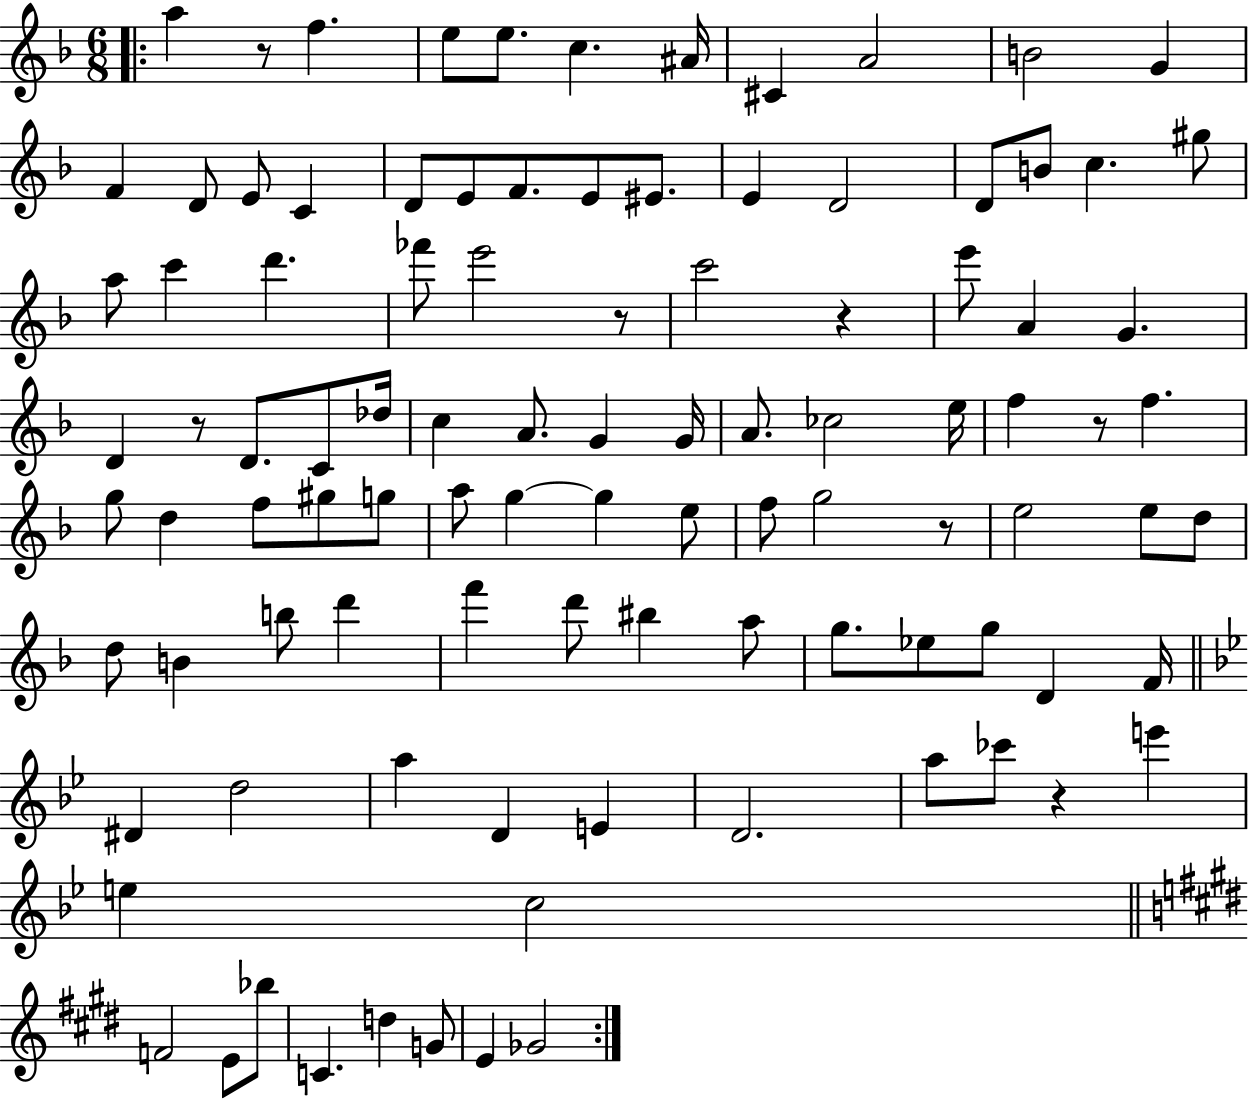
A5/q R/e F5/q. E5/e E5/e. C5/q. A#4/s C#4/q A4/h B4/h G4/q F4/q D4/e E4/e C4/q D4/e E4/e F4/e. E4/e E#4/e. E4/q D4/h D4/e B4/e C5/q. G#5/e A5/e C6/q D6/q. Fb6/e E6/h R/e C6/h R/q E6/e A4/q G4/q. D4/q R/e D4/e. C4/e Db5/s C5/q A4/e. G4/q G4/s A4/e. Cb5/h E5/s F5/q R/e F5/q. G5/e D5/q F5/e G#5/e G5/e A5/e G5/q G5/q E5/e F5/e G5/h R/e E5/h E5/e D5/e D5/e B4/q B5/e D6/q F6/q D6/e B#5/q A5/e G5/e. Eb5/e G5/e D4/q F4/s D#4/q D5/h A5/q D4/q E4/q D4/h. A5/e Cb6/e R/q E6/q E5/q C5/h F4/h E4/e Bb5/e C4/q. D5/q G4/e E4/q Gb4/h